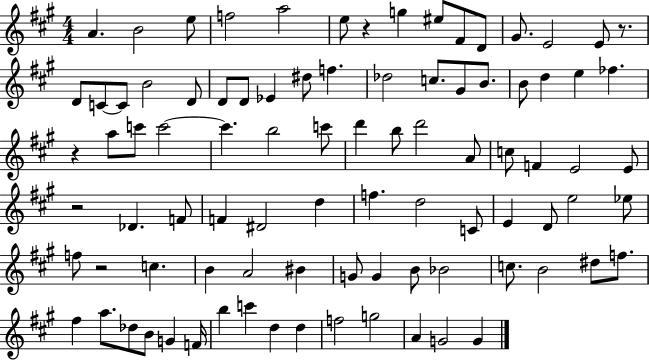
A4/q. B4/h E5/e F5/h A5/h E5/e R/q G5/q E#5/e F#4/e D4/e G#4/e. E4/h E4/e R/e. D4/e C4/e C4/e B4/h D4/e D4/e D4/e Eb4/q D#5/e F5/q. Db5/h C5/e. G#4/e B4/e. B4/e D5/q E5/q Fb5/q. R/q A5/e C6/e C6/h C6/q. B5/h C6/e D6/q B5/e D6/h A4/e C5/e F4/q E4/h E4/e R/h Db4/q. F4/e F4/q D#4/h D5/q F5/q. D5/h C4/e E4/q D4/e E5/h Eb5/e F5/e R/h C5/q. B4/q A4/h B#4/q G4/e G4/q B4/e Bb4/h C5/e. B4/h D#5/e F5/e. F#5/q A5/e. Db5/e B4/e G4/q F4/s B5/q C6/q D5/q D5/q F5/h G5/h A4/q G4/h G4/q